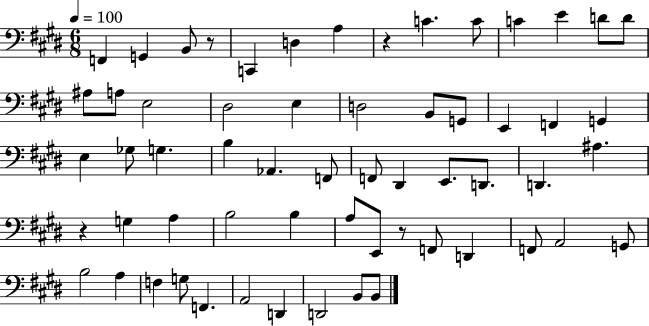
{
  \clef bass
  \numericTimeSignature
  \time 6/8
  \key e \major
  \tempo 4 = 100
  f,4 g,4 b,8 r8 | c,4 d4 a4 | r4 c'4. c'8 | c'4 e'4 d'8 d'8 | \break ais8 a8 e2 | dis2 e4 | d2 b,8 g,8 | e,4 f,4 g,4 | \break e4 ges8 g4. | b4 aes,4. f,8 | f,8 dis,4 e,8. d,8. | d,4. ais4. | \break r4 g4 a4 | b2 b4 | a8 e,8 r8 f,8 d,4 | f,8 a,2 g,8 | \break b2 a4 | f4 g8 f,4. | a,2 d,4 | d,2 b,8 b,8 | \break \bar "|."
}